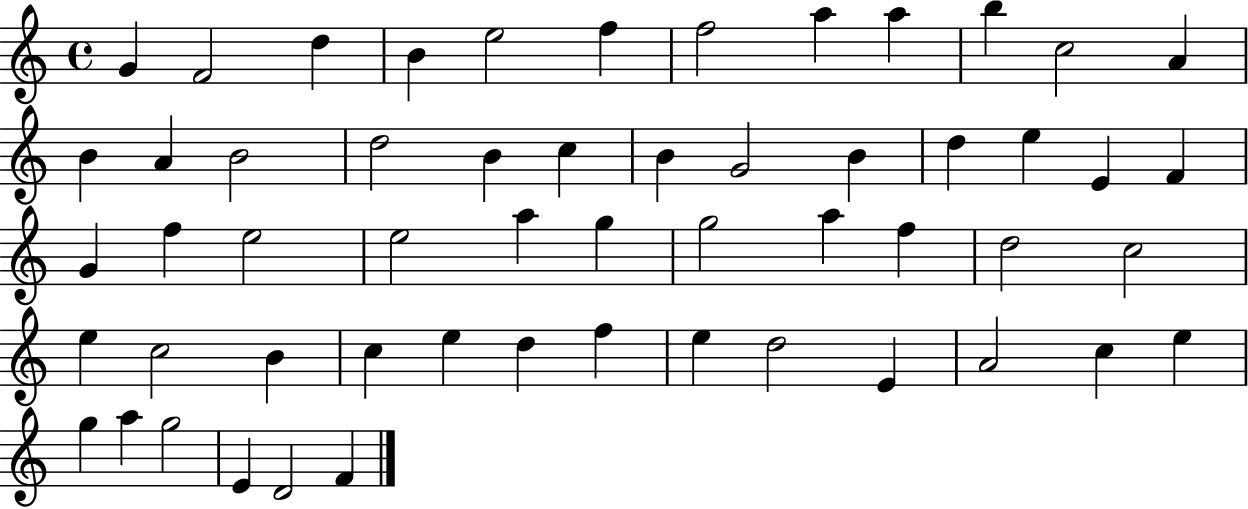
{
  \clef treble
  \time 4/4
  \defaultTimeSignature
  \key c \major
  g'4 f'2 d''4 | b'4 e''2 f''4 | f''2 a''4 a''4 | b''4 c''2 a'4 | \break b'4 a'4 b'2 | d''2 b'4 c''4 | b'4 g'2 b'4 | d''4 e''4 e'4 f'4 | \break g'4 f''4 e''2 | e''2 a''4 g''4 | g''2 a''4 f''4 | d''2 c''2 | \break e''4 c''2 b'4 | c''4 e''4 d''4 f''4 | e''4 d''2 e'4 | a'2 c''4 e''4 | \break g''4 a''4 g''2 | e'4 d'2 f'4 | \bar "|."
}